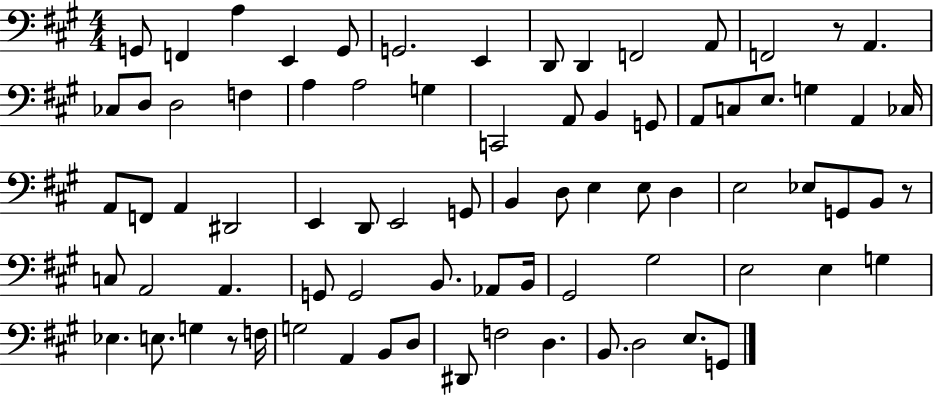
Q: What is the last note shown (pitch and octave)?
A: G2